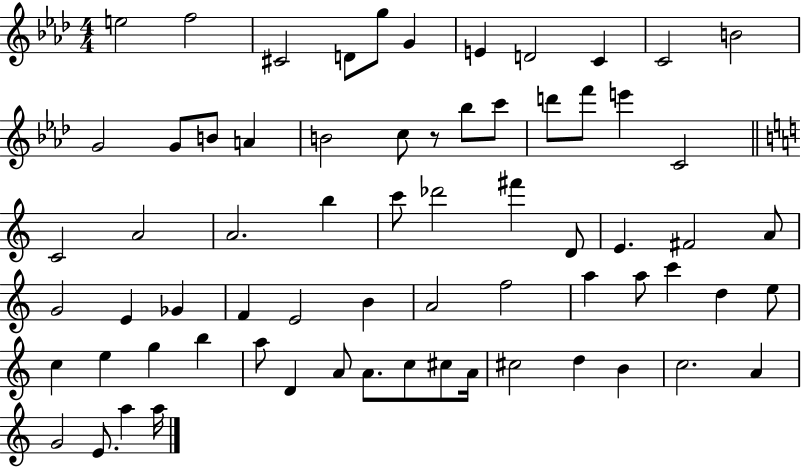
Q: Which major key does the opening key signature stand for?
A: Ab major